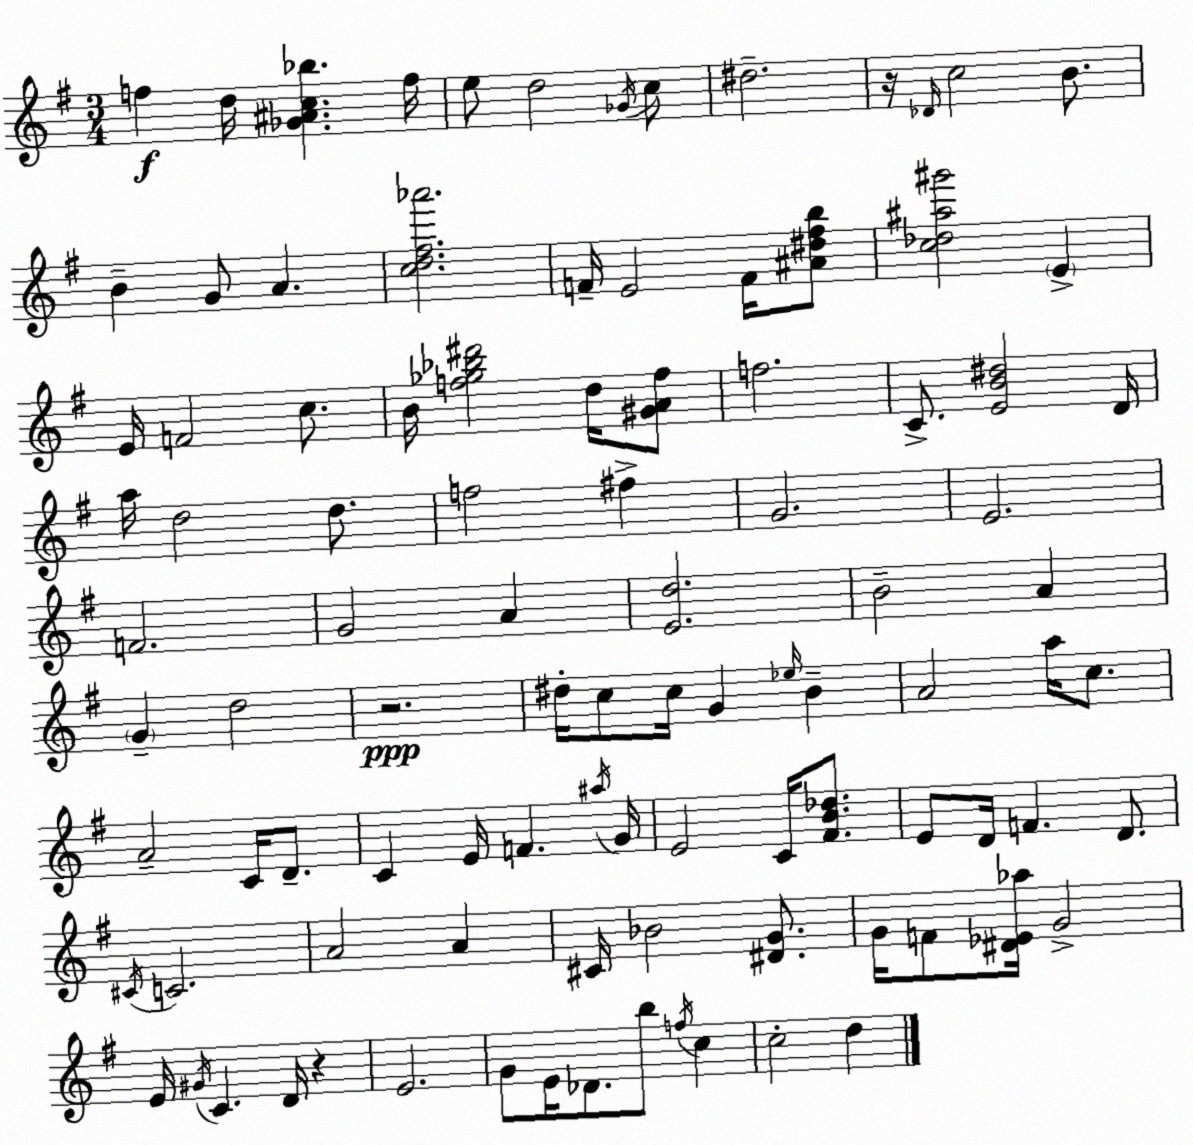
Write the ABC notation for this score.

X:1
T:
M:3/4
L:1/8
K:G
!f!=f2 d/2 [_G^Ac_b]3 =f/2 | e d4 {/_G/2} c | !tenuto!^d6 | z/2 {_D/2} c4 B3/2 |
!tenuto!B2 G A3 | [cdf_a']6 | !tenuto!=F/2 E4 =F/2 [^A^d^fb] | [c_d^a^g']4 !accent!E2 |
E/2 =F4 c3/2 | B/2 [=f_g_b^d']4 =d/2 [^GA=f] | =f6 | !accent!C3/2 [EB^d]4 =D/2 |
a/2 d4 d3/2 | =f4 !accent!^f2 | G6 | E6 |
=F6 | G4 A2 | [Ed]6 | !tenuto!B4 A2 |
!tenuto!G2 d4 | !ppp!z6 | .^d/2 c c/2 G2 {_e/2} !tenuto!B2 | A4 a/2 c3/2 |
!tenuto!A4 C/2 !tenuto!D3/2 | C2 E/2 =F3 {/^a/2} G/2 | E4 C/2 [FB_d]3/2 | E D/2 =F3 D3/2 |
{/^C/2} =C6 | A4 A2 | ^C/2 _B4 [^DG]3/2 | G/2 =F [^D_E_a]/2 !accent!G4 |
E/2 {/^G/2} C3 D/2 z2 | E6 | G E/2 _D3/2 b {/=f/2} c2 | .c4 d2 |]